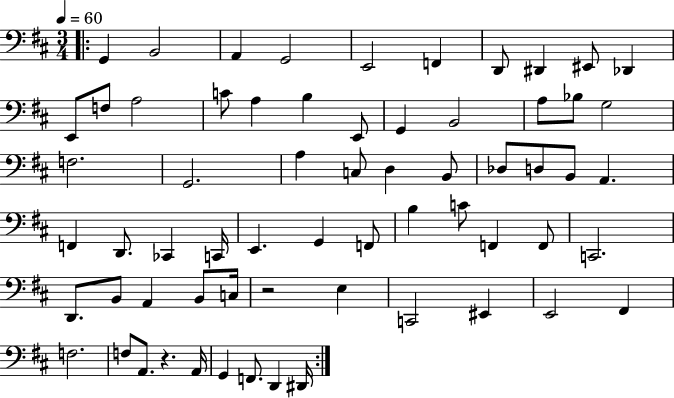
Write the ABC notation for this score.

X:1
T:
M:3/4
L:1/8
Q:1/4=60
K:D clef=bass
|: G,,2 B,,4 | A,,2 G,,4 | E,,4 =F,,2 | D,, ^D,,2 ^E,, _D,,2 |
E,, =F, A,4 | =C A,2 B,2 E,, | G,,2 B,,4 | A, _B, G,4 |
=F,6 | G,,6 | A,2 =C, D,2 B,, | _D, =D, B,, A,,3 |
=F,,2 D,,3/2 _C,,2 =C,,/2 | E,,3 G,,2 =F,, | B,2 =C =F,,2 =F,, | =C,,6 |
D,,3/2 B,, A,,2 B,, =C,/2 | z4 E,2 | =C,,4 ^E,,2 | E,,4 F,,2 |
=F,6 | =F, A,,3/2 z3 A,,/2 | G,,2 =F,,3/2 D,,2 ^D,,/2 :|